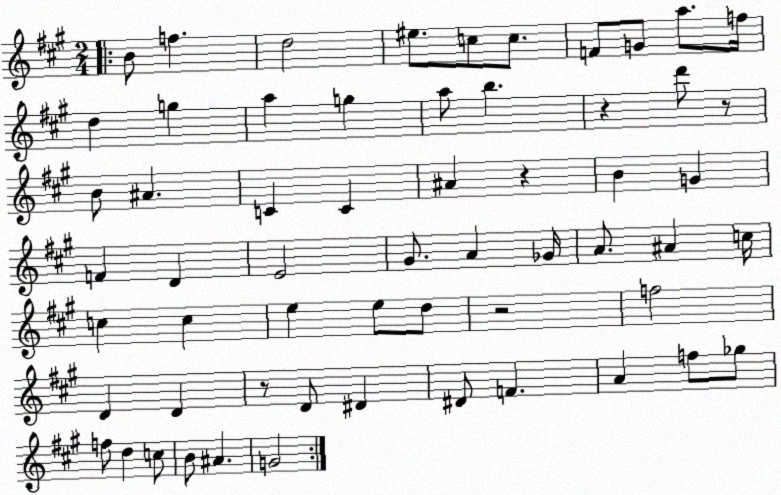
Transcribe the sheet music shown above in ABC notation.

X:1
T:
M:2/4
L:1/8
K:A
|: B =f3 | d4 | ^e3/2 =c =c3/2 | =F =G a3/2 =f/2 |
d2 =g2 | a2 =g2 | a b3 | z2 d' z |
B ^A3 | =C2 =C2 | ^A2 z2 | B2 =G2 |
=F2 D2 | E4 | G3/2 A2 _G/2 | A3/2 ^A2 =c/2 |
=c2 =c2 | e2 e d | z4 | =f4 |
D2 D2 | z D ^D2 | ^D =F3 | A2 =f _g |
=f d2 =c | B ^A3 | =G4 :|